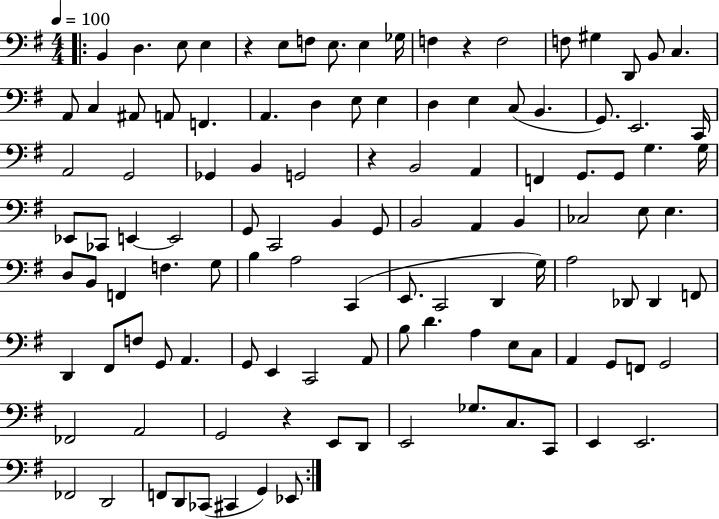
B2/q D3/q. E3/e E3/q R/q E3/e F3/e E3/e. E3/q Gb3/s F3/q R/q F3/h F3/e G#3/q D2/e B2/e C3/q. A2/e C3/q A#2/e A2/e F2/q. A2/q. D3/q E3/e E3/q D3/q E3/q C3/e B2/q. G2/e. E2/h. C2/s A2/h G2/h Gb2/q B2/q G2/h R/q B2/h A2/q F2/q G2/e. G2/e G3/q. G3/s Eb2/e Cb2/e E2/q E2/h G2/e C2/h B2/q G2/e B2/h A2/q B2/q Cb3/h E3/e E3/q. D3/e B2/e F2/q F3/q. G3/e B3/q A3/h C2/q E2/e. C2/h D2/q G3/s A3/h Db2/e Db2/q F2/e D2/q F#2/e F3/e G2/e A2/q. G2/e E2/q C2/h A2/e B3/e D4/q. A3/q E3/e C3/e A2/q G2/e F2/e G2/h Fb2/h A2/h G2/h R/q E2/e D2/e E2/h Gb3/e. C3/e. C2/e E2/q E2/h. Fb2/h D2/h F2/e D2/e Cb2/e C#2/q G2/q Eb2/e